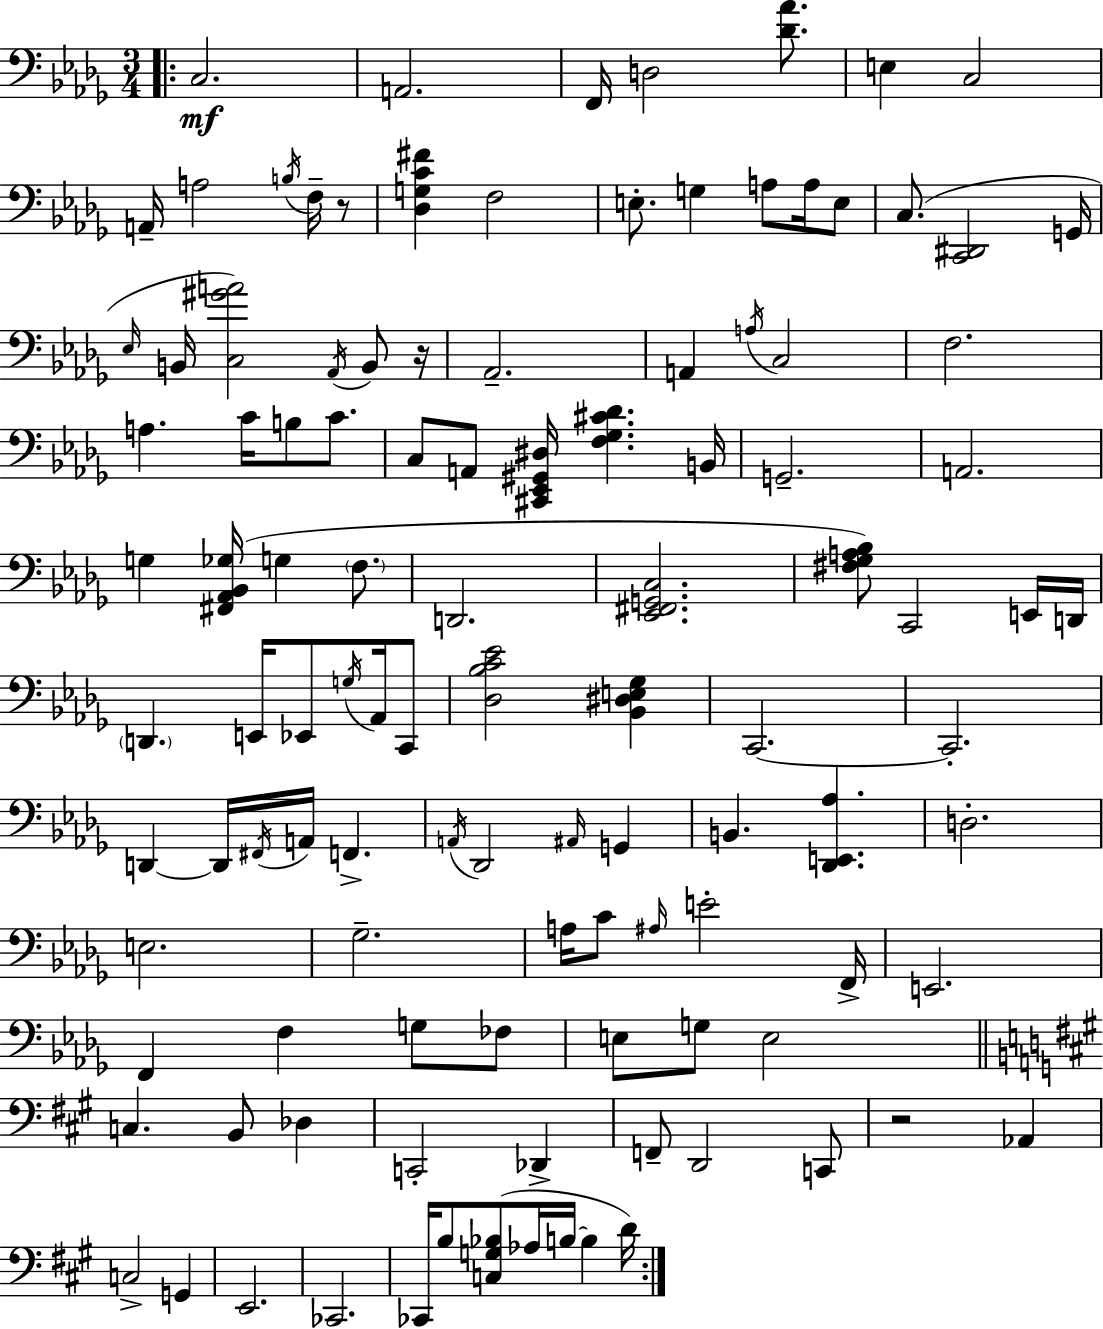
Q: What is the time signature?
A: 3/4